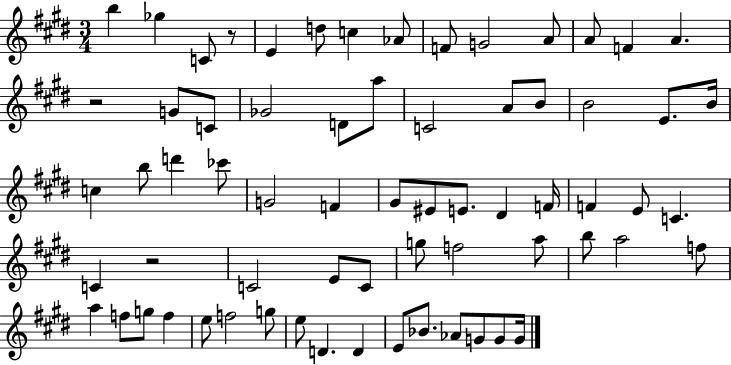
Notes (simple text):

B5/q Gb5/q C4/e R/e E4/q D5/e C5/q Ab4/e F4/e G4/h A4/e A4/e F4/q A4/q. R/h G4/e C4/e Gb4/h D4/e A5/e C4/h A4/e B4/e B4/h E4/e. B4/s C5/q B5/e D6/q Cb6/e G4/h F4/q G#4/e E#4/e E4/e. D#4/q F4/s F4/q E4/e C4/q. C4/q R/h C4/h E4/e C4/e G5/e F5/h A5/e B5/e A5/h F5/e A5/q F5/e G5/e F5/q E5/e F5/h G5/e E5/e D4/q. D4/q E4/e Bb4/e. Ab4/e G4/e G4/e G4/s